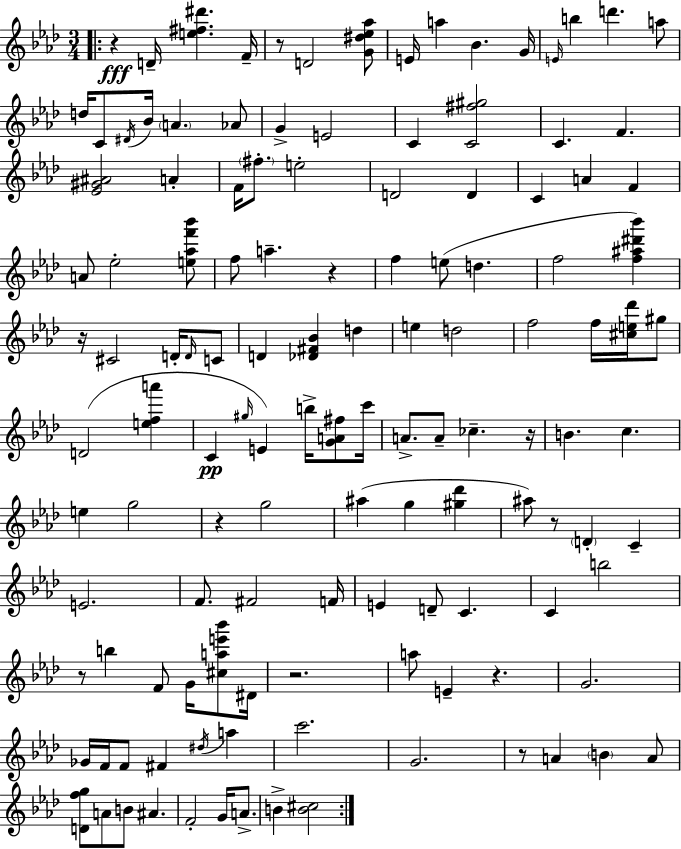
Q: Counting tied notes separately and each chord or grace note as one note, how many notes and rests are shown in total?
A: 128